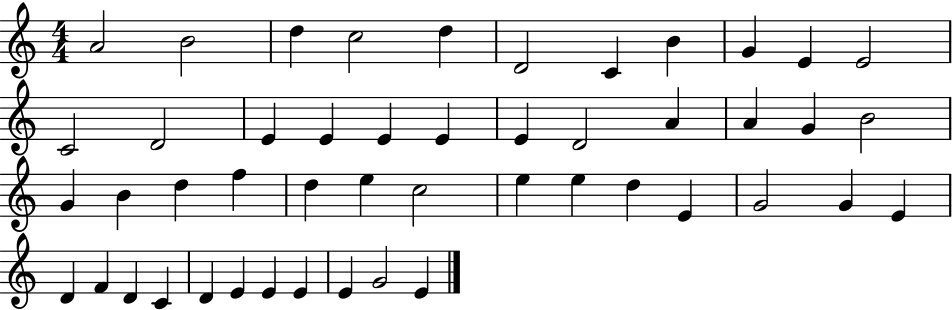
{
  \clef treble
  \numericTimeSignature
  \time 4/4
  \key c \major
  a'2 b'2 | d''4 c''2 d''4 | d'2 c'4 b'4 | g'4 e'4 e'2 | \break c'2 d'2 | e'4 e'4 e'4 e'4 | e'4 d'2 a'4 | a'4 g'4 b'2 | \break g'4 b'4 d''4 f''4 | d''4 e''4 c''2 | e''4 e''4 d''4 e'4 | g'2 g'4 e'4 | \break d'4 f'4 d'4 c'4 | d'4 e'4 e'4 e'4 | e'4 g'2 e'4 | \bar "|."
}